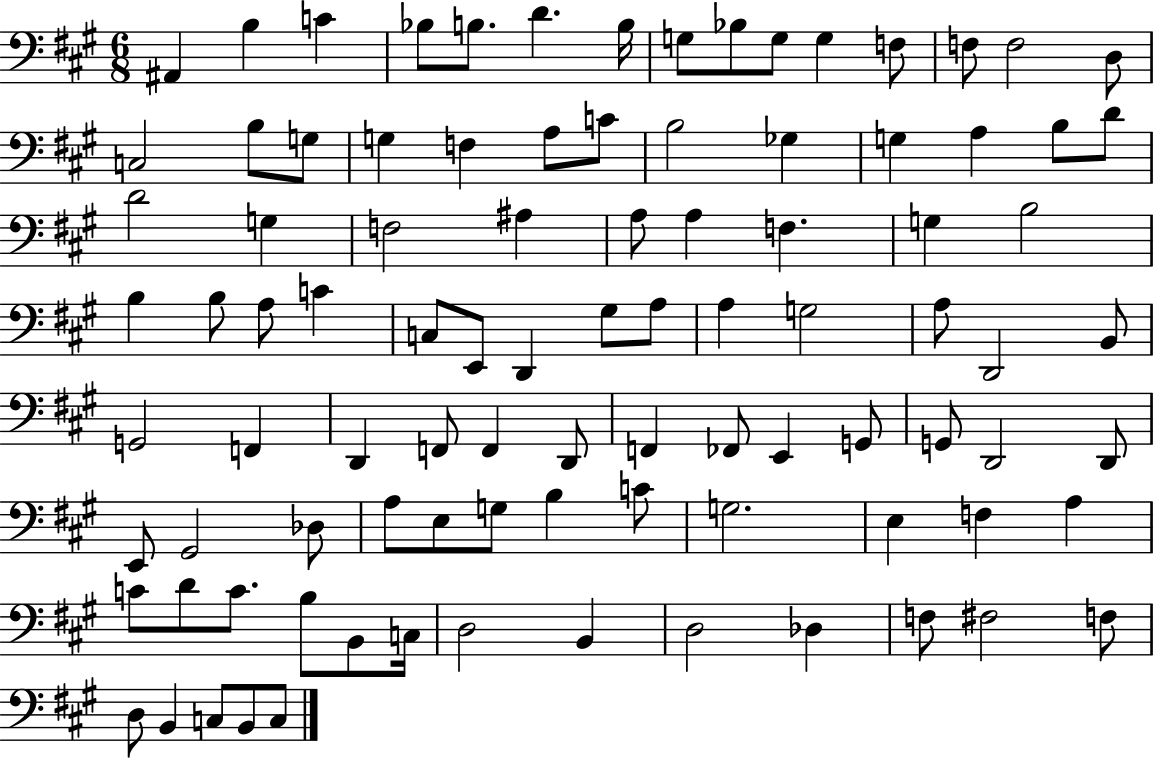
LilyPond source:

{
  \clef bass
  \numericTimeSignature
  \time 6/8
  \key a \major
  ais,4 b4 c'4 | bes8 b8. d'4. b16 | g8 bes8 g8 g4 f8 | f8 f2 d8 | \break c2 b8 g8 | g4 f4 a8 c'8 | b2 ges4 | g4 a4 b8 d'8 | \break d'2 g4 | f2 ais4 | a8 a4 f4. | g4 b2 | \break b4 b8 a8 c'4 | c8 e,8 d,4 gis8 a8 | a4 g2 | a8 d,2 b,8 | \break g,2 f,4 | d,4 f,8 f,4 d,8 | f,4 fes,8 e,4 g,8 | g,8 d,2 d,8 | \break e,8 gis,2 des8 | a8 e8 g8 b4 c'8 | g2. | e4 f4 a4 | \break c'8 d'8 c'8. b8 b,8 c16 | d2 b,4 | d2 des4 | f8 fis2 f8 | \break d8 b,4 c8 b,8 c8 | \bar "|."
}